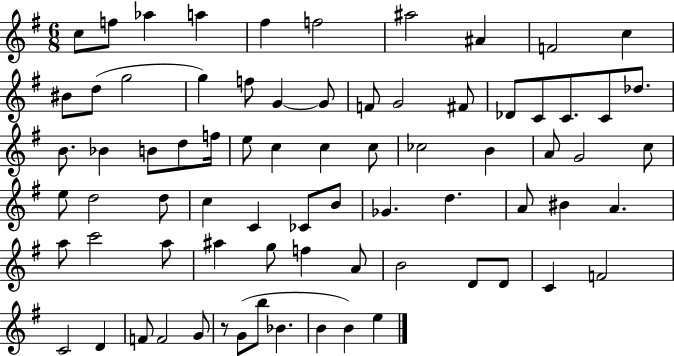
X:1
T:
M:6/8
L:1/8
K:G
c =f _a2 =a2 | f2 =f4 | ^a4 ^A2 | =F4 c2 |
^B (d g4 | g2) =f G2- G | =F G4 ^F | _D C C3/2 C _d3/2 |
B3/2 _B2 =B d =f/2 | e c2 c2 c | _c4 B2 | A G4 c |
e d4 d | c2 C2 _C B | _G3 d3 | A ^B2 A3 |
a c'4 a | ^a2 g =f2 =A | B4 D D | C2 =F4 |
C4 D2 | =F =F4 G | z (G b _B3 | B2 B2) e2 |]